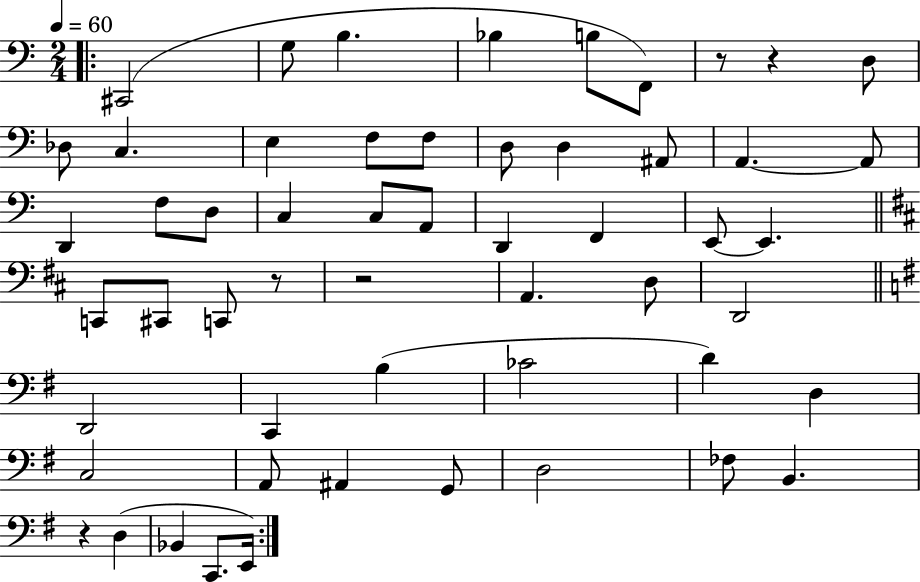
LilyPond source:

{
  \clef bass
  \numericTimeSignature
  \time 2/4
  \key c \major
  \tempo 4 = 60
  \repeat volta 2 { \bar ".|:" cis,2( | g8 b4. | bes4 b8 f,8) | r8 r4 d8 | \break des8 c4. | e4 f8 f8 | d8 d4 ais,8 | a,4.~ a,8 | \break d,4 f8 d8 | c4 c8 a,8 | d,4 f,4 | e,8~ e,4. | \break \bar "||" \break \key d \major c,8 cis,8 c,8 r8 | r2 | a,4. d8 | d,2 | \break \bar "||" \break \key e \minor d,2 | c,4 b4( | ces'2 | d'4) d4 | \break c2 | a,8 ais,4 g,8 | d2 | fes8 b,4. | \break r4 d4( | bes,4 c,8. e,16) | }
}